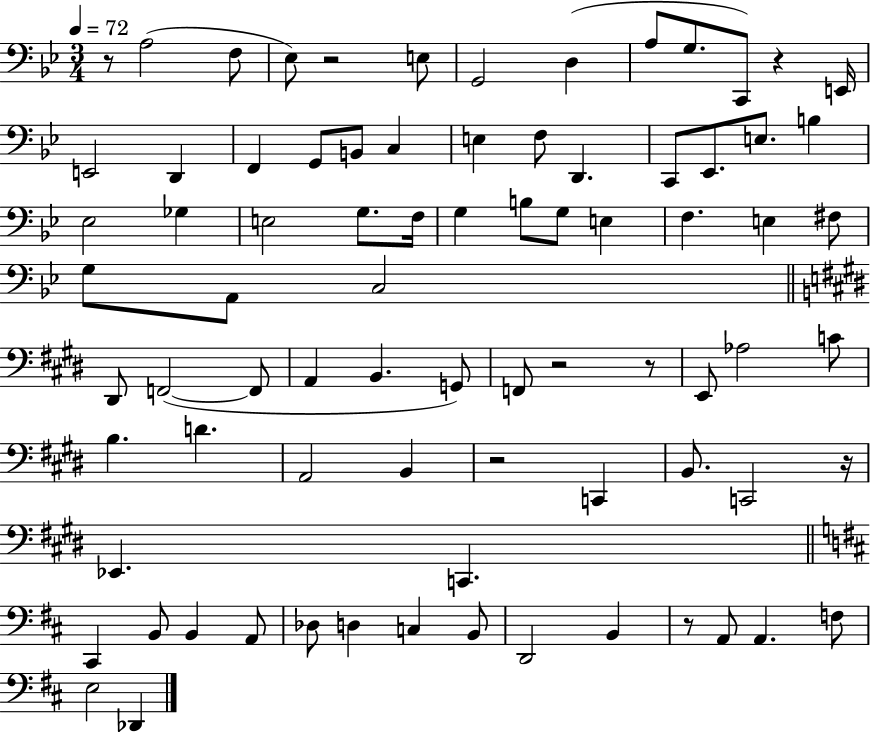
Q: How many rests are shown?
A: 8